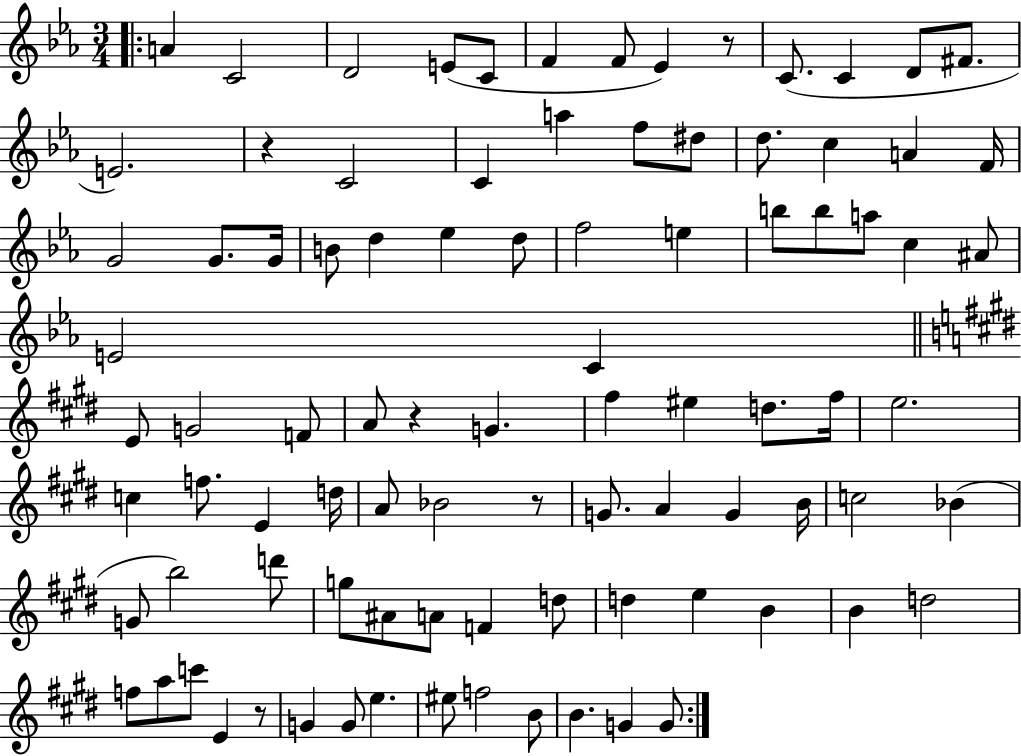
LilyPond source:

{
  \clef treble
  \numericTimeSignature
  \time 3/4
  \key ees \major
  \repeat volta 2 { \bar ".|:" a'4 c'2 | d'2 e'8( c'8 | f'4 f'8 ees'4) r8 | c'8.( c'4 d'8 fis'8. | \break e'2.) | r4 c'2 | c'4 a''4 f''8 dis''8 | d''8. c''4 a'4 f'16 | \break g'2 g'8. g'16 | b'8 d''4 ees''4 d''8 | f''2 e''4 | b''8 b''8 a''8 c''4 ais'8 | \break e'2 c'4 | \bar "||" \break \key e \major e'8 g'2 f'8 | a'8 r4 g'4. | fis''4 eis''4 d''8. fis''16 | e''2. | \break c''4 f''8. e'4 d''16 | a'8 bes'2 r8 | g'8. a'4 g'4 b'16 | c''2 bes'4( | \break g'8 b''2) d'''8 | g''8 ais'8 a'8 f'4 d''8 | d''4 e''4 b'4 | b'4 d''2 | \break f''8 a''8 c'''8 e'4 r8 | g'4 g'8 e''4. | eis''8 f''2 b'8 | b'4. g'4 g'8 | \break }
}